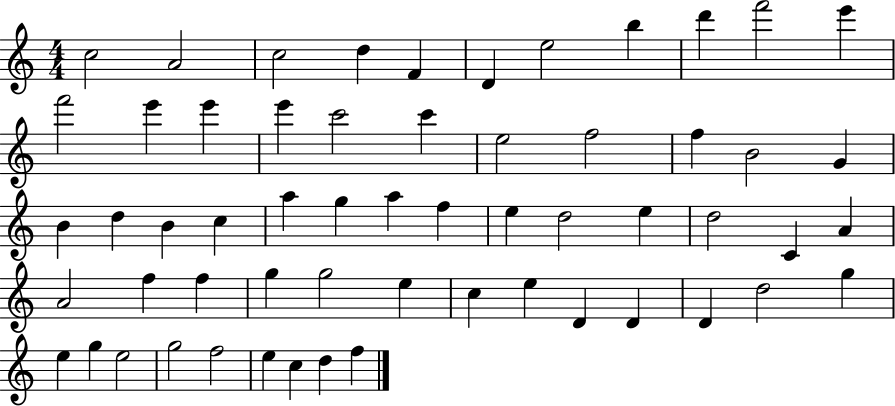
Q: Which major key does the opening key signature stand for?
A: C major